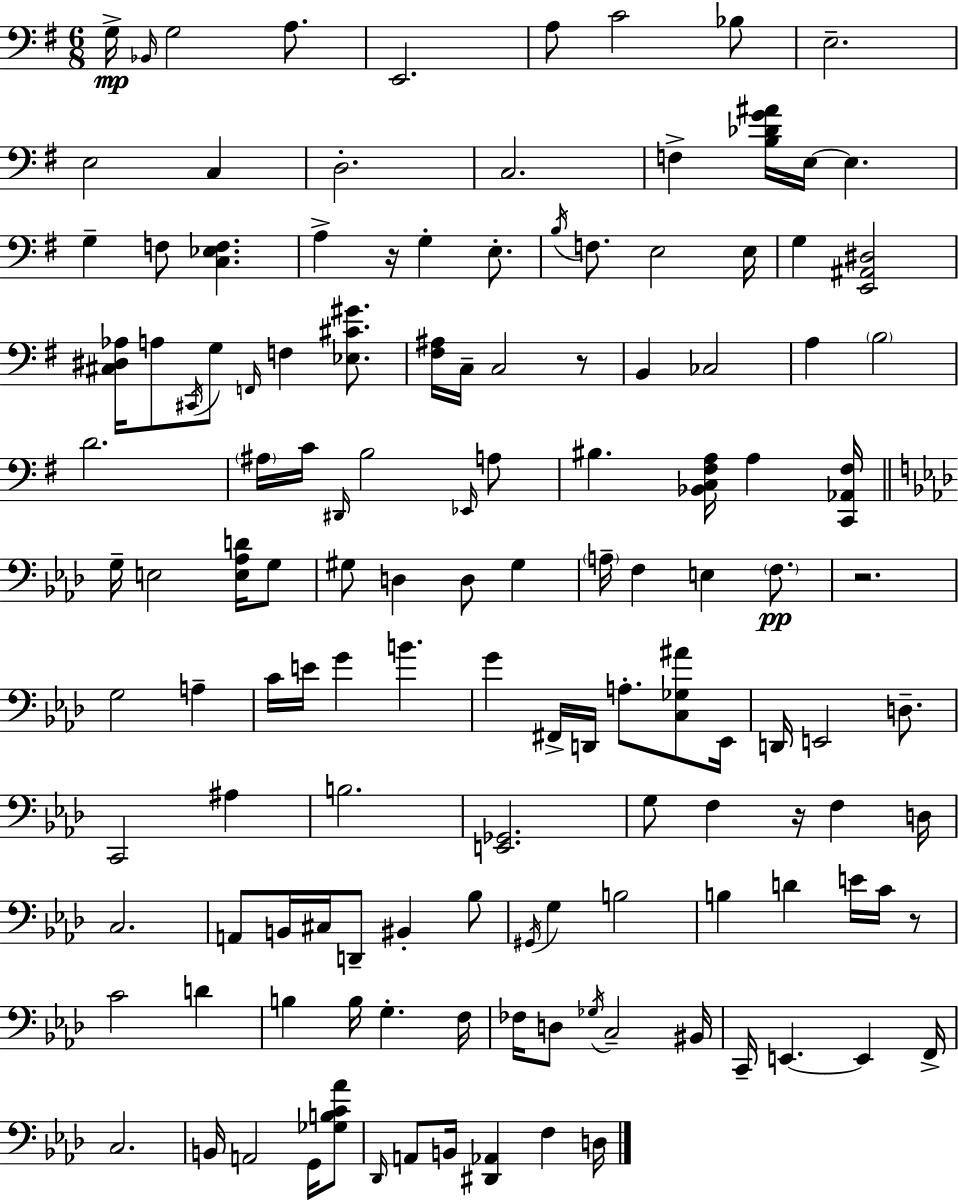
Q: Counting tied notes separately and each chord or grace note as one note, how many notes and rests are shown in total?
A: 134